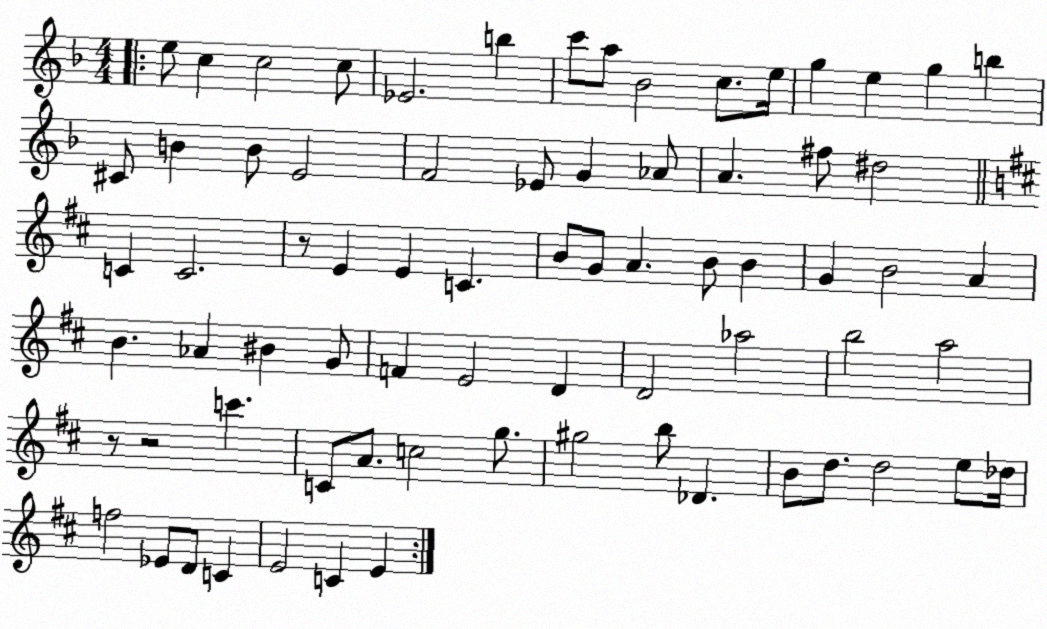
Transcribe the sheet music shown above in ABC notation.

X:1
T:
M:4/4
L:1/8
K:F
|: e c2 c4 c | _E6 =b2 | c' a B4 c3/2 e/2 | g2 e2 g2 =b2 |
^C =B2 =B E4 | F4 _E G2 _A | A3 ^f ^d4 ||
K:Bm
=C2 =C6 | z E2 E2 =C3 | B G A3 B B2 | G2 B4 A2 |
B3 _A2 ^B2 G | =F2 E4 D2 | D4 _a4 | b4 a4 |
z z4 =c'3 | =C A3/2 =c4 g3/2 | ^g4 b _D3 | B d3/2 d4 e _d/2 |
=f4 _E D =C2 | E4 =C2 E2 :|